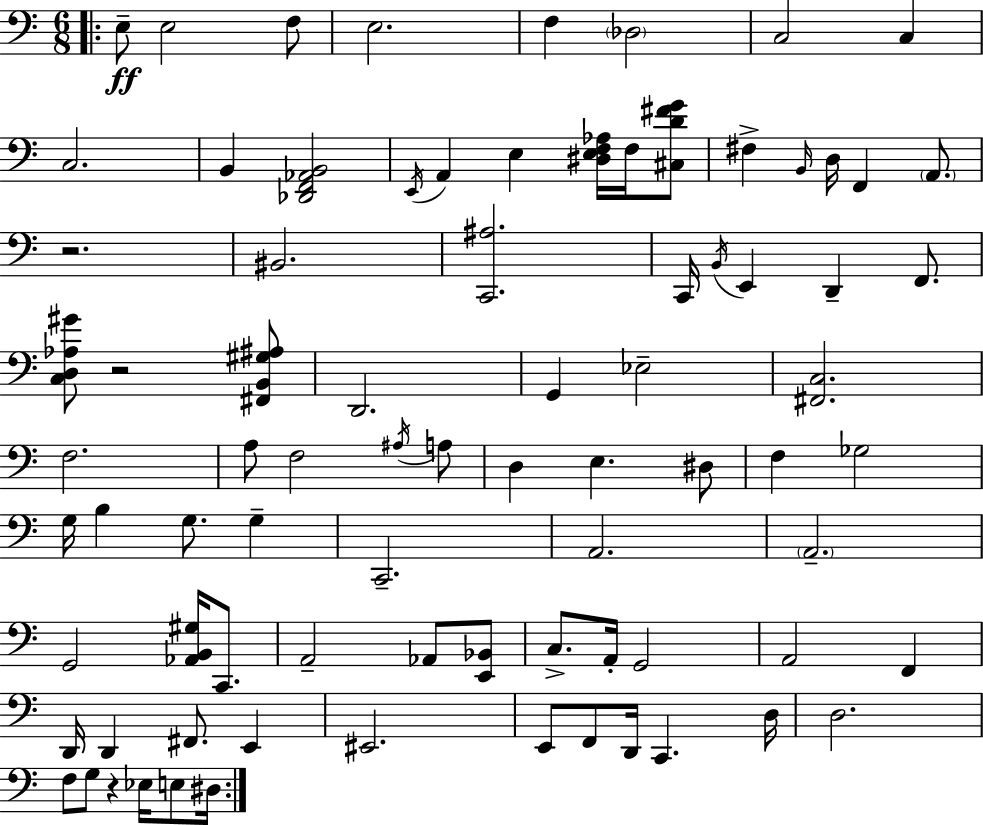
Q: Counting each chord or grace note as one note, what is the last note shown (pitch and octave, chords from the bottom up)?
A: D#3